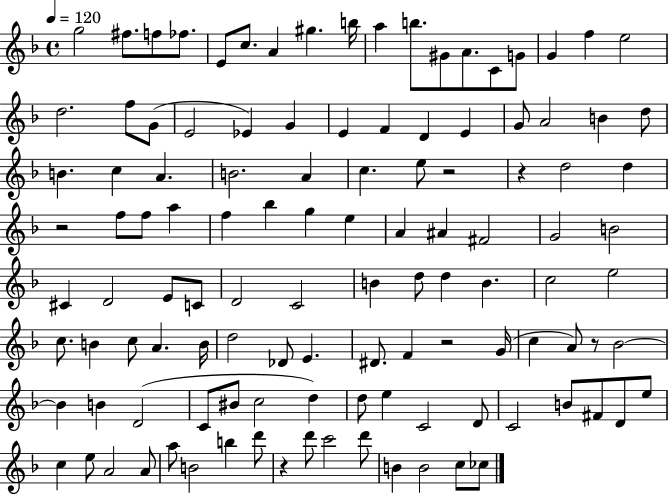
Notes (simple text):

G5/h F#5/e. F5/e Fb5/e. E4/e C5/e. A4/q G#5/q. B5/s A5/q B5/e. G#4/e A4/e. C4/e G4/e G4/q F5/q E5/h D5/h. F5/e G4/e E4/h Eb4/q G4/q E4/q F4/q D4/q E4/q G4/e A4/h B4/q D5/e B4/q. C5/q A4/q. B4/h. A4/q C5/q. E5/e R/h R/q D5/h D5/q R/h F5/e F5/e A5/q F5/q Bb5/q G5/q E5/q A4/q A#4/q F#4/h G4/h B4/h C#4/q D4/h E4/e C4/e D4/h C4/h B4/q D5/e D5/q B4/q. C5/h E5/h C5/e. B4/q C5/e A4/q. B4/s D5/h Db4/e E4/q. D#4/e. F4/q R/h G4/s C5/q A4/e R/e Bb4/h Bb4/q B4/q D4/h C4/e B#4/e C5/h D5/q D5/e E5/q C4/h D4/e C4/h B4/e F#4/e D4/e E5/e C5/q E5/e A4/h A4/e A5/e B4/h B5/q D6/e R/q D6/e C6/h D6/e B4/q B4/h C5/e Cb5/e